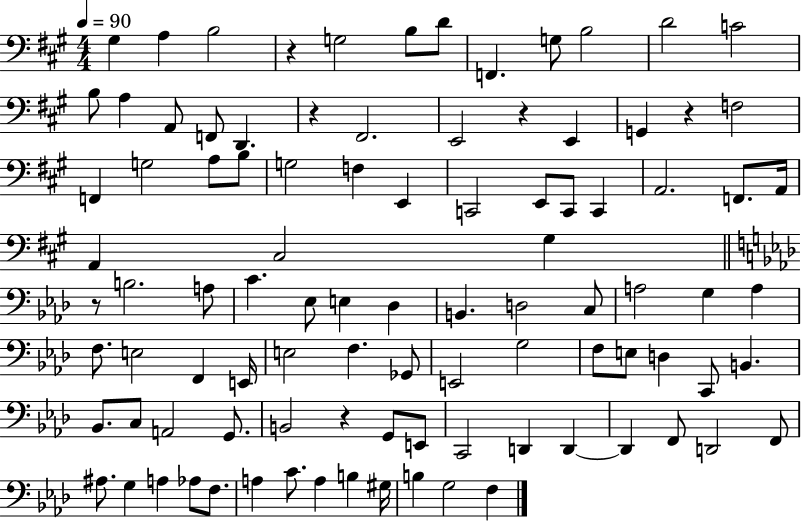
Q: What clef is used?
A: bass